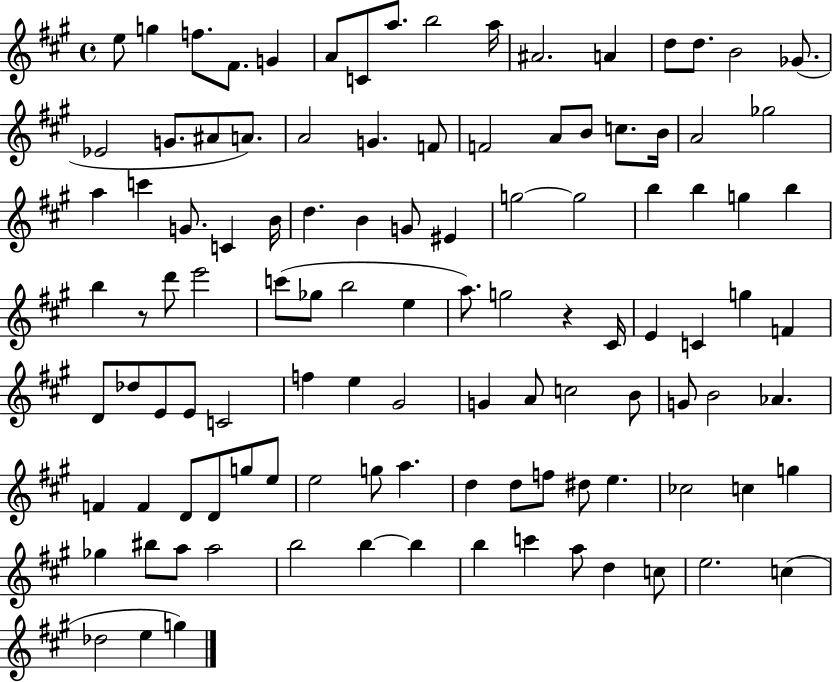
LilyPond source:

{
  \clef treble
  \time 4/4
  \defaultTimeSignature
  \key a \major
  e''8 g''4 f''8. fis'8. g'4 | a'8 c'8 a''8. b''2 a''16 | ais'2. a'4 | d''8 d''8. b'2 ges'8.( | \break ees'2 g'8. ais'8 a'8.) | a'2 g'4. f'8 | f'2 a'8 b'8 c''8. b'16 | a'2 ges''2 | \break a''4 c'''4 g'8. c'4 b'16 | d''4. b'4 g'8 eis'4 | g''2~ g''2 | b''4 b''4 g''4 b''4 | \break b''4 r8 d'''8 e'''2 | c'''8( ges''8 b''2 e''4 | a''8.) g''2 r4 cis'16 | e'4 c'4 g''4 f'4 | \break d'8 des''8 e'8 e'8 c'2 | f''4 e''4 gis'2 | g'4 a'8 c''2 b'8 | g'8 b'2 aes'4. | \break f'4 f'4 d'8 d'8 g''8 e''8 | e''2 g''8 a''4. | d''4 d''8 f''8 dis''8 e''4. | ces''2 c''4 g''4 | \break ges''4 bis''8 a''8 a''2 | b''2 b''4~ b''4 | b''4 c'''4 a''8 d''4 c''8 | e''2. c''4( | \break des''2 e''4 g''4) | \bar "|."
}